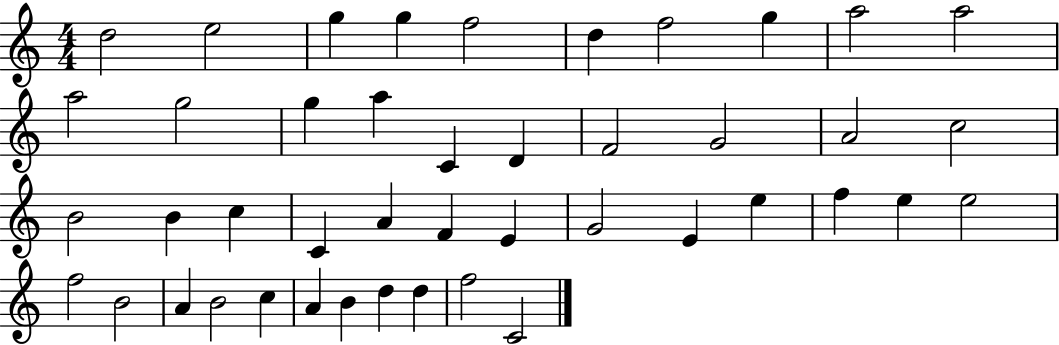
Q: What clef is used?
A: treble